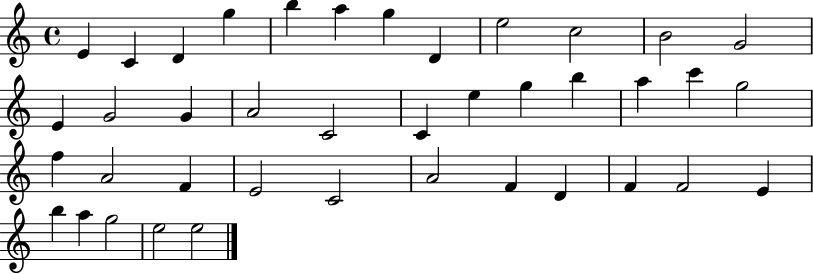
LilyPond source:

{
  \clef treble
  \time 4/4
  \defaultTimeSignature
  \key c \major
  e'4 c'4 d'4 g''4 | b''4 a''4 g''4 d'4 | e''2 c''2 | b'2 g'2 | \break e'4 g'2 g'4 | a'2 c'2 | c'4 e''4 g''4 b''4 | a''4 c'''4 g''2 | \break f''4 a'2 f'4 | e'2 c'2 | a'2 f'4 d'4 | f'4 f'2 e'4 | \break b''4 a''4 g''2 | e''2 e''2 | \bar "|."
}